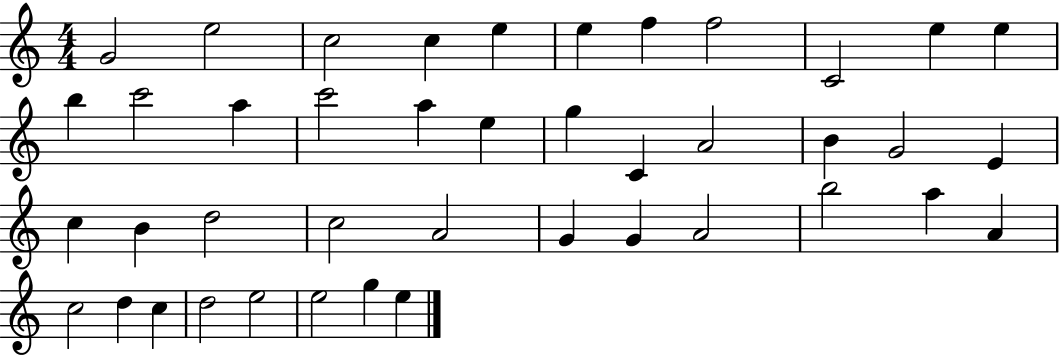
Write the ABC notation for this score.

X:1
T:
M:4/4
L:1/8
K:C
G4 e4 | c4 c2 e2 | e2 f2 f4 | C4 e2 e2 |
b2 c'4 a2 | c'4 a2 e2 | g2 C2 A4 | B2 G4 E2 |
c2 B2 d4 | c4 A4 | G2 G2 A4 | b4 a2 A2 |
c4 d2 c2 | d4 e4 | e4 g2 e2 |]